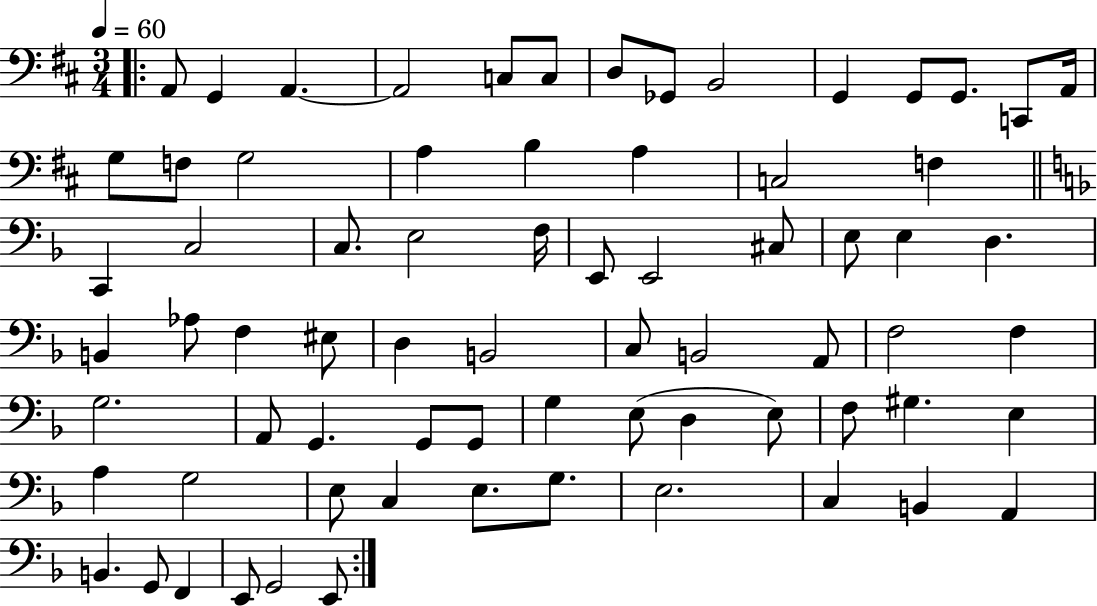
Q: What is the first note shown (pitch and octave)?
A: A2